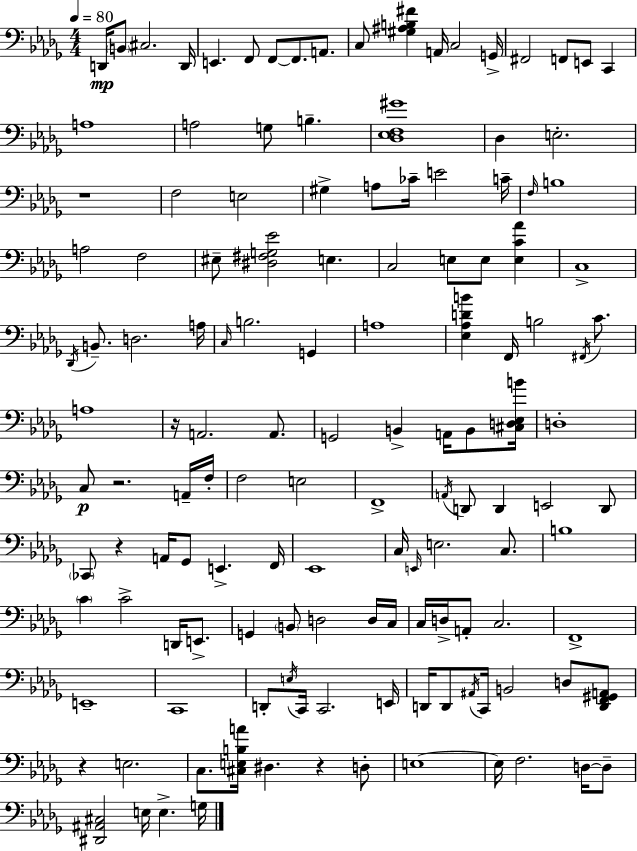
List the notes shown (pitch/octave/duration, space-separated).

D2/s B2/e C#3/h. D2/s E2/q. F2/e F2/e F2/e. A2/e. C3/e [G#3,A#3,B3,F#4]/q A2/s C3/h G2/s F#2/h F2/e E2/e C2/q A3/w A3/h G3/e B3/q. [Db3,Eb3,F3,G#4]/w Db3/q E3/h. R/w F3/h E3/h G#3/q A3/e Cb4/s E4/h C4/s {F3/s} B3/w A3/h F3/h E#3/e [D#3,F#3,G3,Eb4]/h E3/q. C3/h E3/e E3/e [E3,C4,Ab4]/q C3/w {Db2/s} B2/e. D3/h. A3/s {C3/s} B3/h. G2/q A3/w [Eb3,Ab3,D4,B4]/q F2/s B3/h {F#2/s} C4/e. A3/w R/s A2/h. A2/e. G2/h B2/q A2/s B2/e [C#3,D3,Eb3,B4]/s D3/w C3/e R/h. A2/s F3/s F3/h E3/h F2/w {A2/s} D2/e D2/q E2/h D2/e Cb2/e R/q A2/s Gb2/e E2/q. F2/s Eb2/w C3/s {E2/s} E3/h. C3/e. B3/w C4/q C4/h D2/s E2/e. G2/q B2/e D3/h D3/s C3/s C3/s D3/s A2/e C3/h. F2/w E2/w C2/w D2/e {E3/s} C2/s C2/h. E2/s D2/s D2/e {A#2/s} C2/s B2/h D3/e [D2,F2,G#2,A2]/e R/q E3/h. C3/e. [C#3,E3,B3,A4]/s D#3/q. R/q D3/e E3/w E3/s F3/h. D3/s D3/e [D#2,A#2,C#3]/h E3/s E3/q. G3/s